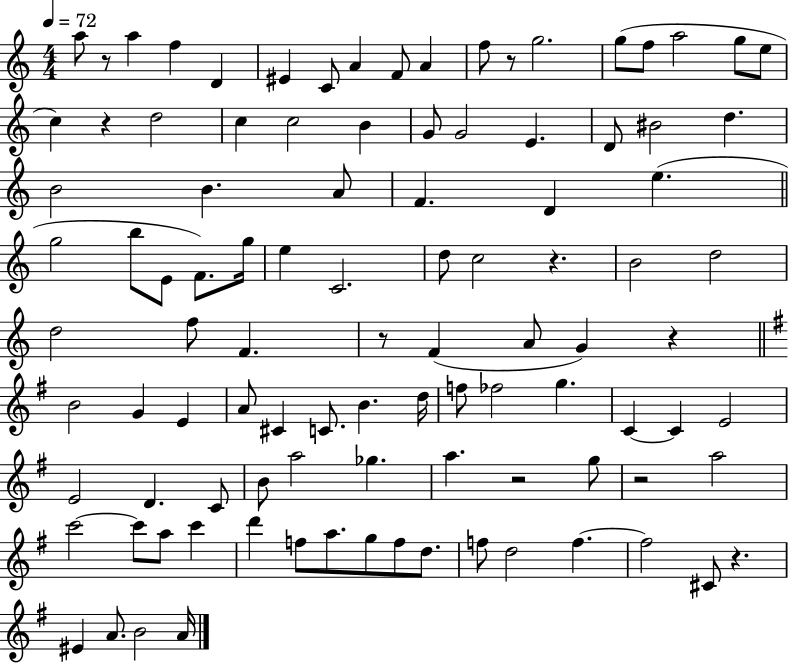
A5/e R/e A5/q F5/q D4/q E#4/q C4/e A4/q F4/e A4/q F5/e R/e G5/h. G5/e F5/e A5/h G5/e E5/e C5/q R/q D5/h C5/q C5/h B4/q G4/e G4/h E4/q. D4/e B#4/h D5/q. B4/h B4/q. A4/e F4/q. D4/q E5/q. G5/h B5/e E4/e F4/e. G5/s E5/q C4/h. D5/e C5/h R/q. B4/h D5/h D5/h F5/e F4/q. R/e F4/q A4/e G4/q R/q B4/h G4/q E4/q A4/e C#4/q C4/e. B4/q. D5/s F5/e Fb5/h G5/q. C4/q C4/q E4/h E4/h D4/q. C4/e B4/e A5/h Gb5/q. A5/q. R/h G5/e R/h A5/h C6/h C6/e A5/e C6/q D6/q F5/e A5/e. G5/e F5/e D5/e. F5/e D5/h F5/q. F5/h C#4/e R/q. E#4/q A4/e. B4/h A4/s